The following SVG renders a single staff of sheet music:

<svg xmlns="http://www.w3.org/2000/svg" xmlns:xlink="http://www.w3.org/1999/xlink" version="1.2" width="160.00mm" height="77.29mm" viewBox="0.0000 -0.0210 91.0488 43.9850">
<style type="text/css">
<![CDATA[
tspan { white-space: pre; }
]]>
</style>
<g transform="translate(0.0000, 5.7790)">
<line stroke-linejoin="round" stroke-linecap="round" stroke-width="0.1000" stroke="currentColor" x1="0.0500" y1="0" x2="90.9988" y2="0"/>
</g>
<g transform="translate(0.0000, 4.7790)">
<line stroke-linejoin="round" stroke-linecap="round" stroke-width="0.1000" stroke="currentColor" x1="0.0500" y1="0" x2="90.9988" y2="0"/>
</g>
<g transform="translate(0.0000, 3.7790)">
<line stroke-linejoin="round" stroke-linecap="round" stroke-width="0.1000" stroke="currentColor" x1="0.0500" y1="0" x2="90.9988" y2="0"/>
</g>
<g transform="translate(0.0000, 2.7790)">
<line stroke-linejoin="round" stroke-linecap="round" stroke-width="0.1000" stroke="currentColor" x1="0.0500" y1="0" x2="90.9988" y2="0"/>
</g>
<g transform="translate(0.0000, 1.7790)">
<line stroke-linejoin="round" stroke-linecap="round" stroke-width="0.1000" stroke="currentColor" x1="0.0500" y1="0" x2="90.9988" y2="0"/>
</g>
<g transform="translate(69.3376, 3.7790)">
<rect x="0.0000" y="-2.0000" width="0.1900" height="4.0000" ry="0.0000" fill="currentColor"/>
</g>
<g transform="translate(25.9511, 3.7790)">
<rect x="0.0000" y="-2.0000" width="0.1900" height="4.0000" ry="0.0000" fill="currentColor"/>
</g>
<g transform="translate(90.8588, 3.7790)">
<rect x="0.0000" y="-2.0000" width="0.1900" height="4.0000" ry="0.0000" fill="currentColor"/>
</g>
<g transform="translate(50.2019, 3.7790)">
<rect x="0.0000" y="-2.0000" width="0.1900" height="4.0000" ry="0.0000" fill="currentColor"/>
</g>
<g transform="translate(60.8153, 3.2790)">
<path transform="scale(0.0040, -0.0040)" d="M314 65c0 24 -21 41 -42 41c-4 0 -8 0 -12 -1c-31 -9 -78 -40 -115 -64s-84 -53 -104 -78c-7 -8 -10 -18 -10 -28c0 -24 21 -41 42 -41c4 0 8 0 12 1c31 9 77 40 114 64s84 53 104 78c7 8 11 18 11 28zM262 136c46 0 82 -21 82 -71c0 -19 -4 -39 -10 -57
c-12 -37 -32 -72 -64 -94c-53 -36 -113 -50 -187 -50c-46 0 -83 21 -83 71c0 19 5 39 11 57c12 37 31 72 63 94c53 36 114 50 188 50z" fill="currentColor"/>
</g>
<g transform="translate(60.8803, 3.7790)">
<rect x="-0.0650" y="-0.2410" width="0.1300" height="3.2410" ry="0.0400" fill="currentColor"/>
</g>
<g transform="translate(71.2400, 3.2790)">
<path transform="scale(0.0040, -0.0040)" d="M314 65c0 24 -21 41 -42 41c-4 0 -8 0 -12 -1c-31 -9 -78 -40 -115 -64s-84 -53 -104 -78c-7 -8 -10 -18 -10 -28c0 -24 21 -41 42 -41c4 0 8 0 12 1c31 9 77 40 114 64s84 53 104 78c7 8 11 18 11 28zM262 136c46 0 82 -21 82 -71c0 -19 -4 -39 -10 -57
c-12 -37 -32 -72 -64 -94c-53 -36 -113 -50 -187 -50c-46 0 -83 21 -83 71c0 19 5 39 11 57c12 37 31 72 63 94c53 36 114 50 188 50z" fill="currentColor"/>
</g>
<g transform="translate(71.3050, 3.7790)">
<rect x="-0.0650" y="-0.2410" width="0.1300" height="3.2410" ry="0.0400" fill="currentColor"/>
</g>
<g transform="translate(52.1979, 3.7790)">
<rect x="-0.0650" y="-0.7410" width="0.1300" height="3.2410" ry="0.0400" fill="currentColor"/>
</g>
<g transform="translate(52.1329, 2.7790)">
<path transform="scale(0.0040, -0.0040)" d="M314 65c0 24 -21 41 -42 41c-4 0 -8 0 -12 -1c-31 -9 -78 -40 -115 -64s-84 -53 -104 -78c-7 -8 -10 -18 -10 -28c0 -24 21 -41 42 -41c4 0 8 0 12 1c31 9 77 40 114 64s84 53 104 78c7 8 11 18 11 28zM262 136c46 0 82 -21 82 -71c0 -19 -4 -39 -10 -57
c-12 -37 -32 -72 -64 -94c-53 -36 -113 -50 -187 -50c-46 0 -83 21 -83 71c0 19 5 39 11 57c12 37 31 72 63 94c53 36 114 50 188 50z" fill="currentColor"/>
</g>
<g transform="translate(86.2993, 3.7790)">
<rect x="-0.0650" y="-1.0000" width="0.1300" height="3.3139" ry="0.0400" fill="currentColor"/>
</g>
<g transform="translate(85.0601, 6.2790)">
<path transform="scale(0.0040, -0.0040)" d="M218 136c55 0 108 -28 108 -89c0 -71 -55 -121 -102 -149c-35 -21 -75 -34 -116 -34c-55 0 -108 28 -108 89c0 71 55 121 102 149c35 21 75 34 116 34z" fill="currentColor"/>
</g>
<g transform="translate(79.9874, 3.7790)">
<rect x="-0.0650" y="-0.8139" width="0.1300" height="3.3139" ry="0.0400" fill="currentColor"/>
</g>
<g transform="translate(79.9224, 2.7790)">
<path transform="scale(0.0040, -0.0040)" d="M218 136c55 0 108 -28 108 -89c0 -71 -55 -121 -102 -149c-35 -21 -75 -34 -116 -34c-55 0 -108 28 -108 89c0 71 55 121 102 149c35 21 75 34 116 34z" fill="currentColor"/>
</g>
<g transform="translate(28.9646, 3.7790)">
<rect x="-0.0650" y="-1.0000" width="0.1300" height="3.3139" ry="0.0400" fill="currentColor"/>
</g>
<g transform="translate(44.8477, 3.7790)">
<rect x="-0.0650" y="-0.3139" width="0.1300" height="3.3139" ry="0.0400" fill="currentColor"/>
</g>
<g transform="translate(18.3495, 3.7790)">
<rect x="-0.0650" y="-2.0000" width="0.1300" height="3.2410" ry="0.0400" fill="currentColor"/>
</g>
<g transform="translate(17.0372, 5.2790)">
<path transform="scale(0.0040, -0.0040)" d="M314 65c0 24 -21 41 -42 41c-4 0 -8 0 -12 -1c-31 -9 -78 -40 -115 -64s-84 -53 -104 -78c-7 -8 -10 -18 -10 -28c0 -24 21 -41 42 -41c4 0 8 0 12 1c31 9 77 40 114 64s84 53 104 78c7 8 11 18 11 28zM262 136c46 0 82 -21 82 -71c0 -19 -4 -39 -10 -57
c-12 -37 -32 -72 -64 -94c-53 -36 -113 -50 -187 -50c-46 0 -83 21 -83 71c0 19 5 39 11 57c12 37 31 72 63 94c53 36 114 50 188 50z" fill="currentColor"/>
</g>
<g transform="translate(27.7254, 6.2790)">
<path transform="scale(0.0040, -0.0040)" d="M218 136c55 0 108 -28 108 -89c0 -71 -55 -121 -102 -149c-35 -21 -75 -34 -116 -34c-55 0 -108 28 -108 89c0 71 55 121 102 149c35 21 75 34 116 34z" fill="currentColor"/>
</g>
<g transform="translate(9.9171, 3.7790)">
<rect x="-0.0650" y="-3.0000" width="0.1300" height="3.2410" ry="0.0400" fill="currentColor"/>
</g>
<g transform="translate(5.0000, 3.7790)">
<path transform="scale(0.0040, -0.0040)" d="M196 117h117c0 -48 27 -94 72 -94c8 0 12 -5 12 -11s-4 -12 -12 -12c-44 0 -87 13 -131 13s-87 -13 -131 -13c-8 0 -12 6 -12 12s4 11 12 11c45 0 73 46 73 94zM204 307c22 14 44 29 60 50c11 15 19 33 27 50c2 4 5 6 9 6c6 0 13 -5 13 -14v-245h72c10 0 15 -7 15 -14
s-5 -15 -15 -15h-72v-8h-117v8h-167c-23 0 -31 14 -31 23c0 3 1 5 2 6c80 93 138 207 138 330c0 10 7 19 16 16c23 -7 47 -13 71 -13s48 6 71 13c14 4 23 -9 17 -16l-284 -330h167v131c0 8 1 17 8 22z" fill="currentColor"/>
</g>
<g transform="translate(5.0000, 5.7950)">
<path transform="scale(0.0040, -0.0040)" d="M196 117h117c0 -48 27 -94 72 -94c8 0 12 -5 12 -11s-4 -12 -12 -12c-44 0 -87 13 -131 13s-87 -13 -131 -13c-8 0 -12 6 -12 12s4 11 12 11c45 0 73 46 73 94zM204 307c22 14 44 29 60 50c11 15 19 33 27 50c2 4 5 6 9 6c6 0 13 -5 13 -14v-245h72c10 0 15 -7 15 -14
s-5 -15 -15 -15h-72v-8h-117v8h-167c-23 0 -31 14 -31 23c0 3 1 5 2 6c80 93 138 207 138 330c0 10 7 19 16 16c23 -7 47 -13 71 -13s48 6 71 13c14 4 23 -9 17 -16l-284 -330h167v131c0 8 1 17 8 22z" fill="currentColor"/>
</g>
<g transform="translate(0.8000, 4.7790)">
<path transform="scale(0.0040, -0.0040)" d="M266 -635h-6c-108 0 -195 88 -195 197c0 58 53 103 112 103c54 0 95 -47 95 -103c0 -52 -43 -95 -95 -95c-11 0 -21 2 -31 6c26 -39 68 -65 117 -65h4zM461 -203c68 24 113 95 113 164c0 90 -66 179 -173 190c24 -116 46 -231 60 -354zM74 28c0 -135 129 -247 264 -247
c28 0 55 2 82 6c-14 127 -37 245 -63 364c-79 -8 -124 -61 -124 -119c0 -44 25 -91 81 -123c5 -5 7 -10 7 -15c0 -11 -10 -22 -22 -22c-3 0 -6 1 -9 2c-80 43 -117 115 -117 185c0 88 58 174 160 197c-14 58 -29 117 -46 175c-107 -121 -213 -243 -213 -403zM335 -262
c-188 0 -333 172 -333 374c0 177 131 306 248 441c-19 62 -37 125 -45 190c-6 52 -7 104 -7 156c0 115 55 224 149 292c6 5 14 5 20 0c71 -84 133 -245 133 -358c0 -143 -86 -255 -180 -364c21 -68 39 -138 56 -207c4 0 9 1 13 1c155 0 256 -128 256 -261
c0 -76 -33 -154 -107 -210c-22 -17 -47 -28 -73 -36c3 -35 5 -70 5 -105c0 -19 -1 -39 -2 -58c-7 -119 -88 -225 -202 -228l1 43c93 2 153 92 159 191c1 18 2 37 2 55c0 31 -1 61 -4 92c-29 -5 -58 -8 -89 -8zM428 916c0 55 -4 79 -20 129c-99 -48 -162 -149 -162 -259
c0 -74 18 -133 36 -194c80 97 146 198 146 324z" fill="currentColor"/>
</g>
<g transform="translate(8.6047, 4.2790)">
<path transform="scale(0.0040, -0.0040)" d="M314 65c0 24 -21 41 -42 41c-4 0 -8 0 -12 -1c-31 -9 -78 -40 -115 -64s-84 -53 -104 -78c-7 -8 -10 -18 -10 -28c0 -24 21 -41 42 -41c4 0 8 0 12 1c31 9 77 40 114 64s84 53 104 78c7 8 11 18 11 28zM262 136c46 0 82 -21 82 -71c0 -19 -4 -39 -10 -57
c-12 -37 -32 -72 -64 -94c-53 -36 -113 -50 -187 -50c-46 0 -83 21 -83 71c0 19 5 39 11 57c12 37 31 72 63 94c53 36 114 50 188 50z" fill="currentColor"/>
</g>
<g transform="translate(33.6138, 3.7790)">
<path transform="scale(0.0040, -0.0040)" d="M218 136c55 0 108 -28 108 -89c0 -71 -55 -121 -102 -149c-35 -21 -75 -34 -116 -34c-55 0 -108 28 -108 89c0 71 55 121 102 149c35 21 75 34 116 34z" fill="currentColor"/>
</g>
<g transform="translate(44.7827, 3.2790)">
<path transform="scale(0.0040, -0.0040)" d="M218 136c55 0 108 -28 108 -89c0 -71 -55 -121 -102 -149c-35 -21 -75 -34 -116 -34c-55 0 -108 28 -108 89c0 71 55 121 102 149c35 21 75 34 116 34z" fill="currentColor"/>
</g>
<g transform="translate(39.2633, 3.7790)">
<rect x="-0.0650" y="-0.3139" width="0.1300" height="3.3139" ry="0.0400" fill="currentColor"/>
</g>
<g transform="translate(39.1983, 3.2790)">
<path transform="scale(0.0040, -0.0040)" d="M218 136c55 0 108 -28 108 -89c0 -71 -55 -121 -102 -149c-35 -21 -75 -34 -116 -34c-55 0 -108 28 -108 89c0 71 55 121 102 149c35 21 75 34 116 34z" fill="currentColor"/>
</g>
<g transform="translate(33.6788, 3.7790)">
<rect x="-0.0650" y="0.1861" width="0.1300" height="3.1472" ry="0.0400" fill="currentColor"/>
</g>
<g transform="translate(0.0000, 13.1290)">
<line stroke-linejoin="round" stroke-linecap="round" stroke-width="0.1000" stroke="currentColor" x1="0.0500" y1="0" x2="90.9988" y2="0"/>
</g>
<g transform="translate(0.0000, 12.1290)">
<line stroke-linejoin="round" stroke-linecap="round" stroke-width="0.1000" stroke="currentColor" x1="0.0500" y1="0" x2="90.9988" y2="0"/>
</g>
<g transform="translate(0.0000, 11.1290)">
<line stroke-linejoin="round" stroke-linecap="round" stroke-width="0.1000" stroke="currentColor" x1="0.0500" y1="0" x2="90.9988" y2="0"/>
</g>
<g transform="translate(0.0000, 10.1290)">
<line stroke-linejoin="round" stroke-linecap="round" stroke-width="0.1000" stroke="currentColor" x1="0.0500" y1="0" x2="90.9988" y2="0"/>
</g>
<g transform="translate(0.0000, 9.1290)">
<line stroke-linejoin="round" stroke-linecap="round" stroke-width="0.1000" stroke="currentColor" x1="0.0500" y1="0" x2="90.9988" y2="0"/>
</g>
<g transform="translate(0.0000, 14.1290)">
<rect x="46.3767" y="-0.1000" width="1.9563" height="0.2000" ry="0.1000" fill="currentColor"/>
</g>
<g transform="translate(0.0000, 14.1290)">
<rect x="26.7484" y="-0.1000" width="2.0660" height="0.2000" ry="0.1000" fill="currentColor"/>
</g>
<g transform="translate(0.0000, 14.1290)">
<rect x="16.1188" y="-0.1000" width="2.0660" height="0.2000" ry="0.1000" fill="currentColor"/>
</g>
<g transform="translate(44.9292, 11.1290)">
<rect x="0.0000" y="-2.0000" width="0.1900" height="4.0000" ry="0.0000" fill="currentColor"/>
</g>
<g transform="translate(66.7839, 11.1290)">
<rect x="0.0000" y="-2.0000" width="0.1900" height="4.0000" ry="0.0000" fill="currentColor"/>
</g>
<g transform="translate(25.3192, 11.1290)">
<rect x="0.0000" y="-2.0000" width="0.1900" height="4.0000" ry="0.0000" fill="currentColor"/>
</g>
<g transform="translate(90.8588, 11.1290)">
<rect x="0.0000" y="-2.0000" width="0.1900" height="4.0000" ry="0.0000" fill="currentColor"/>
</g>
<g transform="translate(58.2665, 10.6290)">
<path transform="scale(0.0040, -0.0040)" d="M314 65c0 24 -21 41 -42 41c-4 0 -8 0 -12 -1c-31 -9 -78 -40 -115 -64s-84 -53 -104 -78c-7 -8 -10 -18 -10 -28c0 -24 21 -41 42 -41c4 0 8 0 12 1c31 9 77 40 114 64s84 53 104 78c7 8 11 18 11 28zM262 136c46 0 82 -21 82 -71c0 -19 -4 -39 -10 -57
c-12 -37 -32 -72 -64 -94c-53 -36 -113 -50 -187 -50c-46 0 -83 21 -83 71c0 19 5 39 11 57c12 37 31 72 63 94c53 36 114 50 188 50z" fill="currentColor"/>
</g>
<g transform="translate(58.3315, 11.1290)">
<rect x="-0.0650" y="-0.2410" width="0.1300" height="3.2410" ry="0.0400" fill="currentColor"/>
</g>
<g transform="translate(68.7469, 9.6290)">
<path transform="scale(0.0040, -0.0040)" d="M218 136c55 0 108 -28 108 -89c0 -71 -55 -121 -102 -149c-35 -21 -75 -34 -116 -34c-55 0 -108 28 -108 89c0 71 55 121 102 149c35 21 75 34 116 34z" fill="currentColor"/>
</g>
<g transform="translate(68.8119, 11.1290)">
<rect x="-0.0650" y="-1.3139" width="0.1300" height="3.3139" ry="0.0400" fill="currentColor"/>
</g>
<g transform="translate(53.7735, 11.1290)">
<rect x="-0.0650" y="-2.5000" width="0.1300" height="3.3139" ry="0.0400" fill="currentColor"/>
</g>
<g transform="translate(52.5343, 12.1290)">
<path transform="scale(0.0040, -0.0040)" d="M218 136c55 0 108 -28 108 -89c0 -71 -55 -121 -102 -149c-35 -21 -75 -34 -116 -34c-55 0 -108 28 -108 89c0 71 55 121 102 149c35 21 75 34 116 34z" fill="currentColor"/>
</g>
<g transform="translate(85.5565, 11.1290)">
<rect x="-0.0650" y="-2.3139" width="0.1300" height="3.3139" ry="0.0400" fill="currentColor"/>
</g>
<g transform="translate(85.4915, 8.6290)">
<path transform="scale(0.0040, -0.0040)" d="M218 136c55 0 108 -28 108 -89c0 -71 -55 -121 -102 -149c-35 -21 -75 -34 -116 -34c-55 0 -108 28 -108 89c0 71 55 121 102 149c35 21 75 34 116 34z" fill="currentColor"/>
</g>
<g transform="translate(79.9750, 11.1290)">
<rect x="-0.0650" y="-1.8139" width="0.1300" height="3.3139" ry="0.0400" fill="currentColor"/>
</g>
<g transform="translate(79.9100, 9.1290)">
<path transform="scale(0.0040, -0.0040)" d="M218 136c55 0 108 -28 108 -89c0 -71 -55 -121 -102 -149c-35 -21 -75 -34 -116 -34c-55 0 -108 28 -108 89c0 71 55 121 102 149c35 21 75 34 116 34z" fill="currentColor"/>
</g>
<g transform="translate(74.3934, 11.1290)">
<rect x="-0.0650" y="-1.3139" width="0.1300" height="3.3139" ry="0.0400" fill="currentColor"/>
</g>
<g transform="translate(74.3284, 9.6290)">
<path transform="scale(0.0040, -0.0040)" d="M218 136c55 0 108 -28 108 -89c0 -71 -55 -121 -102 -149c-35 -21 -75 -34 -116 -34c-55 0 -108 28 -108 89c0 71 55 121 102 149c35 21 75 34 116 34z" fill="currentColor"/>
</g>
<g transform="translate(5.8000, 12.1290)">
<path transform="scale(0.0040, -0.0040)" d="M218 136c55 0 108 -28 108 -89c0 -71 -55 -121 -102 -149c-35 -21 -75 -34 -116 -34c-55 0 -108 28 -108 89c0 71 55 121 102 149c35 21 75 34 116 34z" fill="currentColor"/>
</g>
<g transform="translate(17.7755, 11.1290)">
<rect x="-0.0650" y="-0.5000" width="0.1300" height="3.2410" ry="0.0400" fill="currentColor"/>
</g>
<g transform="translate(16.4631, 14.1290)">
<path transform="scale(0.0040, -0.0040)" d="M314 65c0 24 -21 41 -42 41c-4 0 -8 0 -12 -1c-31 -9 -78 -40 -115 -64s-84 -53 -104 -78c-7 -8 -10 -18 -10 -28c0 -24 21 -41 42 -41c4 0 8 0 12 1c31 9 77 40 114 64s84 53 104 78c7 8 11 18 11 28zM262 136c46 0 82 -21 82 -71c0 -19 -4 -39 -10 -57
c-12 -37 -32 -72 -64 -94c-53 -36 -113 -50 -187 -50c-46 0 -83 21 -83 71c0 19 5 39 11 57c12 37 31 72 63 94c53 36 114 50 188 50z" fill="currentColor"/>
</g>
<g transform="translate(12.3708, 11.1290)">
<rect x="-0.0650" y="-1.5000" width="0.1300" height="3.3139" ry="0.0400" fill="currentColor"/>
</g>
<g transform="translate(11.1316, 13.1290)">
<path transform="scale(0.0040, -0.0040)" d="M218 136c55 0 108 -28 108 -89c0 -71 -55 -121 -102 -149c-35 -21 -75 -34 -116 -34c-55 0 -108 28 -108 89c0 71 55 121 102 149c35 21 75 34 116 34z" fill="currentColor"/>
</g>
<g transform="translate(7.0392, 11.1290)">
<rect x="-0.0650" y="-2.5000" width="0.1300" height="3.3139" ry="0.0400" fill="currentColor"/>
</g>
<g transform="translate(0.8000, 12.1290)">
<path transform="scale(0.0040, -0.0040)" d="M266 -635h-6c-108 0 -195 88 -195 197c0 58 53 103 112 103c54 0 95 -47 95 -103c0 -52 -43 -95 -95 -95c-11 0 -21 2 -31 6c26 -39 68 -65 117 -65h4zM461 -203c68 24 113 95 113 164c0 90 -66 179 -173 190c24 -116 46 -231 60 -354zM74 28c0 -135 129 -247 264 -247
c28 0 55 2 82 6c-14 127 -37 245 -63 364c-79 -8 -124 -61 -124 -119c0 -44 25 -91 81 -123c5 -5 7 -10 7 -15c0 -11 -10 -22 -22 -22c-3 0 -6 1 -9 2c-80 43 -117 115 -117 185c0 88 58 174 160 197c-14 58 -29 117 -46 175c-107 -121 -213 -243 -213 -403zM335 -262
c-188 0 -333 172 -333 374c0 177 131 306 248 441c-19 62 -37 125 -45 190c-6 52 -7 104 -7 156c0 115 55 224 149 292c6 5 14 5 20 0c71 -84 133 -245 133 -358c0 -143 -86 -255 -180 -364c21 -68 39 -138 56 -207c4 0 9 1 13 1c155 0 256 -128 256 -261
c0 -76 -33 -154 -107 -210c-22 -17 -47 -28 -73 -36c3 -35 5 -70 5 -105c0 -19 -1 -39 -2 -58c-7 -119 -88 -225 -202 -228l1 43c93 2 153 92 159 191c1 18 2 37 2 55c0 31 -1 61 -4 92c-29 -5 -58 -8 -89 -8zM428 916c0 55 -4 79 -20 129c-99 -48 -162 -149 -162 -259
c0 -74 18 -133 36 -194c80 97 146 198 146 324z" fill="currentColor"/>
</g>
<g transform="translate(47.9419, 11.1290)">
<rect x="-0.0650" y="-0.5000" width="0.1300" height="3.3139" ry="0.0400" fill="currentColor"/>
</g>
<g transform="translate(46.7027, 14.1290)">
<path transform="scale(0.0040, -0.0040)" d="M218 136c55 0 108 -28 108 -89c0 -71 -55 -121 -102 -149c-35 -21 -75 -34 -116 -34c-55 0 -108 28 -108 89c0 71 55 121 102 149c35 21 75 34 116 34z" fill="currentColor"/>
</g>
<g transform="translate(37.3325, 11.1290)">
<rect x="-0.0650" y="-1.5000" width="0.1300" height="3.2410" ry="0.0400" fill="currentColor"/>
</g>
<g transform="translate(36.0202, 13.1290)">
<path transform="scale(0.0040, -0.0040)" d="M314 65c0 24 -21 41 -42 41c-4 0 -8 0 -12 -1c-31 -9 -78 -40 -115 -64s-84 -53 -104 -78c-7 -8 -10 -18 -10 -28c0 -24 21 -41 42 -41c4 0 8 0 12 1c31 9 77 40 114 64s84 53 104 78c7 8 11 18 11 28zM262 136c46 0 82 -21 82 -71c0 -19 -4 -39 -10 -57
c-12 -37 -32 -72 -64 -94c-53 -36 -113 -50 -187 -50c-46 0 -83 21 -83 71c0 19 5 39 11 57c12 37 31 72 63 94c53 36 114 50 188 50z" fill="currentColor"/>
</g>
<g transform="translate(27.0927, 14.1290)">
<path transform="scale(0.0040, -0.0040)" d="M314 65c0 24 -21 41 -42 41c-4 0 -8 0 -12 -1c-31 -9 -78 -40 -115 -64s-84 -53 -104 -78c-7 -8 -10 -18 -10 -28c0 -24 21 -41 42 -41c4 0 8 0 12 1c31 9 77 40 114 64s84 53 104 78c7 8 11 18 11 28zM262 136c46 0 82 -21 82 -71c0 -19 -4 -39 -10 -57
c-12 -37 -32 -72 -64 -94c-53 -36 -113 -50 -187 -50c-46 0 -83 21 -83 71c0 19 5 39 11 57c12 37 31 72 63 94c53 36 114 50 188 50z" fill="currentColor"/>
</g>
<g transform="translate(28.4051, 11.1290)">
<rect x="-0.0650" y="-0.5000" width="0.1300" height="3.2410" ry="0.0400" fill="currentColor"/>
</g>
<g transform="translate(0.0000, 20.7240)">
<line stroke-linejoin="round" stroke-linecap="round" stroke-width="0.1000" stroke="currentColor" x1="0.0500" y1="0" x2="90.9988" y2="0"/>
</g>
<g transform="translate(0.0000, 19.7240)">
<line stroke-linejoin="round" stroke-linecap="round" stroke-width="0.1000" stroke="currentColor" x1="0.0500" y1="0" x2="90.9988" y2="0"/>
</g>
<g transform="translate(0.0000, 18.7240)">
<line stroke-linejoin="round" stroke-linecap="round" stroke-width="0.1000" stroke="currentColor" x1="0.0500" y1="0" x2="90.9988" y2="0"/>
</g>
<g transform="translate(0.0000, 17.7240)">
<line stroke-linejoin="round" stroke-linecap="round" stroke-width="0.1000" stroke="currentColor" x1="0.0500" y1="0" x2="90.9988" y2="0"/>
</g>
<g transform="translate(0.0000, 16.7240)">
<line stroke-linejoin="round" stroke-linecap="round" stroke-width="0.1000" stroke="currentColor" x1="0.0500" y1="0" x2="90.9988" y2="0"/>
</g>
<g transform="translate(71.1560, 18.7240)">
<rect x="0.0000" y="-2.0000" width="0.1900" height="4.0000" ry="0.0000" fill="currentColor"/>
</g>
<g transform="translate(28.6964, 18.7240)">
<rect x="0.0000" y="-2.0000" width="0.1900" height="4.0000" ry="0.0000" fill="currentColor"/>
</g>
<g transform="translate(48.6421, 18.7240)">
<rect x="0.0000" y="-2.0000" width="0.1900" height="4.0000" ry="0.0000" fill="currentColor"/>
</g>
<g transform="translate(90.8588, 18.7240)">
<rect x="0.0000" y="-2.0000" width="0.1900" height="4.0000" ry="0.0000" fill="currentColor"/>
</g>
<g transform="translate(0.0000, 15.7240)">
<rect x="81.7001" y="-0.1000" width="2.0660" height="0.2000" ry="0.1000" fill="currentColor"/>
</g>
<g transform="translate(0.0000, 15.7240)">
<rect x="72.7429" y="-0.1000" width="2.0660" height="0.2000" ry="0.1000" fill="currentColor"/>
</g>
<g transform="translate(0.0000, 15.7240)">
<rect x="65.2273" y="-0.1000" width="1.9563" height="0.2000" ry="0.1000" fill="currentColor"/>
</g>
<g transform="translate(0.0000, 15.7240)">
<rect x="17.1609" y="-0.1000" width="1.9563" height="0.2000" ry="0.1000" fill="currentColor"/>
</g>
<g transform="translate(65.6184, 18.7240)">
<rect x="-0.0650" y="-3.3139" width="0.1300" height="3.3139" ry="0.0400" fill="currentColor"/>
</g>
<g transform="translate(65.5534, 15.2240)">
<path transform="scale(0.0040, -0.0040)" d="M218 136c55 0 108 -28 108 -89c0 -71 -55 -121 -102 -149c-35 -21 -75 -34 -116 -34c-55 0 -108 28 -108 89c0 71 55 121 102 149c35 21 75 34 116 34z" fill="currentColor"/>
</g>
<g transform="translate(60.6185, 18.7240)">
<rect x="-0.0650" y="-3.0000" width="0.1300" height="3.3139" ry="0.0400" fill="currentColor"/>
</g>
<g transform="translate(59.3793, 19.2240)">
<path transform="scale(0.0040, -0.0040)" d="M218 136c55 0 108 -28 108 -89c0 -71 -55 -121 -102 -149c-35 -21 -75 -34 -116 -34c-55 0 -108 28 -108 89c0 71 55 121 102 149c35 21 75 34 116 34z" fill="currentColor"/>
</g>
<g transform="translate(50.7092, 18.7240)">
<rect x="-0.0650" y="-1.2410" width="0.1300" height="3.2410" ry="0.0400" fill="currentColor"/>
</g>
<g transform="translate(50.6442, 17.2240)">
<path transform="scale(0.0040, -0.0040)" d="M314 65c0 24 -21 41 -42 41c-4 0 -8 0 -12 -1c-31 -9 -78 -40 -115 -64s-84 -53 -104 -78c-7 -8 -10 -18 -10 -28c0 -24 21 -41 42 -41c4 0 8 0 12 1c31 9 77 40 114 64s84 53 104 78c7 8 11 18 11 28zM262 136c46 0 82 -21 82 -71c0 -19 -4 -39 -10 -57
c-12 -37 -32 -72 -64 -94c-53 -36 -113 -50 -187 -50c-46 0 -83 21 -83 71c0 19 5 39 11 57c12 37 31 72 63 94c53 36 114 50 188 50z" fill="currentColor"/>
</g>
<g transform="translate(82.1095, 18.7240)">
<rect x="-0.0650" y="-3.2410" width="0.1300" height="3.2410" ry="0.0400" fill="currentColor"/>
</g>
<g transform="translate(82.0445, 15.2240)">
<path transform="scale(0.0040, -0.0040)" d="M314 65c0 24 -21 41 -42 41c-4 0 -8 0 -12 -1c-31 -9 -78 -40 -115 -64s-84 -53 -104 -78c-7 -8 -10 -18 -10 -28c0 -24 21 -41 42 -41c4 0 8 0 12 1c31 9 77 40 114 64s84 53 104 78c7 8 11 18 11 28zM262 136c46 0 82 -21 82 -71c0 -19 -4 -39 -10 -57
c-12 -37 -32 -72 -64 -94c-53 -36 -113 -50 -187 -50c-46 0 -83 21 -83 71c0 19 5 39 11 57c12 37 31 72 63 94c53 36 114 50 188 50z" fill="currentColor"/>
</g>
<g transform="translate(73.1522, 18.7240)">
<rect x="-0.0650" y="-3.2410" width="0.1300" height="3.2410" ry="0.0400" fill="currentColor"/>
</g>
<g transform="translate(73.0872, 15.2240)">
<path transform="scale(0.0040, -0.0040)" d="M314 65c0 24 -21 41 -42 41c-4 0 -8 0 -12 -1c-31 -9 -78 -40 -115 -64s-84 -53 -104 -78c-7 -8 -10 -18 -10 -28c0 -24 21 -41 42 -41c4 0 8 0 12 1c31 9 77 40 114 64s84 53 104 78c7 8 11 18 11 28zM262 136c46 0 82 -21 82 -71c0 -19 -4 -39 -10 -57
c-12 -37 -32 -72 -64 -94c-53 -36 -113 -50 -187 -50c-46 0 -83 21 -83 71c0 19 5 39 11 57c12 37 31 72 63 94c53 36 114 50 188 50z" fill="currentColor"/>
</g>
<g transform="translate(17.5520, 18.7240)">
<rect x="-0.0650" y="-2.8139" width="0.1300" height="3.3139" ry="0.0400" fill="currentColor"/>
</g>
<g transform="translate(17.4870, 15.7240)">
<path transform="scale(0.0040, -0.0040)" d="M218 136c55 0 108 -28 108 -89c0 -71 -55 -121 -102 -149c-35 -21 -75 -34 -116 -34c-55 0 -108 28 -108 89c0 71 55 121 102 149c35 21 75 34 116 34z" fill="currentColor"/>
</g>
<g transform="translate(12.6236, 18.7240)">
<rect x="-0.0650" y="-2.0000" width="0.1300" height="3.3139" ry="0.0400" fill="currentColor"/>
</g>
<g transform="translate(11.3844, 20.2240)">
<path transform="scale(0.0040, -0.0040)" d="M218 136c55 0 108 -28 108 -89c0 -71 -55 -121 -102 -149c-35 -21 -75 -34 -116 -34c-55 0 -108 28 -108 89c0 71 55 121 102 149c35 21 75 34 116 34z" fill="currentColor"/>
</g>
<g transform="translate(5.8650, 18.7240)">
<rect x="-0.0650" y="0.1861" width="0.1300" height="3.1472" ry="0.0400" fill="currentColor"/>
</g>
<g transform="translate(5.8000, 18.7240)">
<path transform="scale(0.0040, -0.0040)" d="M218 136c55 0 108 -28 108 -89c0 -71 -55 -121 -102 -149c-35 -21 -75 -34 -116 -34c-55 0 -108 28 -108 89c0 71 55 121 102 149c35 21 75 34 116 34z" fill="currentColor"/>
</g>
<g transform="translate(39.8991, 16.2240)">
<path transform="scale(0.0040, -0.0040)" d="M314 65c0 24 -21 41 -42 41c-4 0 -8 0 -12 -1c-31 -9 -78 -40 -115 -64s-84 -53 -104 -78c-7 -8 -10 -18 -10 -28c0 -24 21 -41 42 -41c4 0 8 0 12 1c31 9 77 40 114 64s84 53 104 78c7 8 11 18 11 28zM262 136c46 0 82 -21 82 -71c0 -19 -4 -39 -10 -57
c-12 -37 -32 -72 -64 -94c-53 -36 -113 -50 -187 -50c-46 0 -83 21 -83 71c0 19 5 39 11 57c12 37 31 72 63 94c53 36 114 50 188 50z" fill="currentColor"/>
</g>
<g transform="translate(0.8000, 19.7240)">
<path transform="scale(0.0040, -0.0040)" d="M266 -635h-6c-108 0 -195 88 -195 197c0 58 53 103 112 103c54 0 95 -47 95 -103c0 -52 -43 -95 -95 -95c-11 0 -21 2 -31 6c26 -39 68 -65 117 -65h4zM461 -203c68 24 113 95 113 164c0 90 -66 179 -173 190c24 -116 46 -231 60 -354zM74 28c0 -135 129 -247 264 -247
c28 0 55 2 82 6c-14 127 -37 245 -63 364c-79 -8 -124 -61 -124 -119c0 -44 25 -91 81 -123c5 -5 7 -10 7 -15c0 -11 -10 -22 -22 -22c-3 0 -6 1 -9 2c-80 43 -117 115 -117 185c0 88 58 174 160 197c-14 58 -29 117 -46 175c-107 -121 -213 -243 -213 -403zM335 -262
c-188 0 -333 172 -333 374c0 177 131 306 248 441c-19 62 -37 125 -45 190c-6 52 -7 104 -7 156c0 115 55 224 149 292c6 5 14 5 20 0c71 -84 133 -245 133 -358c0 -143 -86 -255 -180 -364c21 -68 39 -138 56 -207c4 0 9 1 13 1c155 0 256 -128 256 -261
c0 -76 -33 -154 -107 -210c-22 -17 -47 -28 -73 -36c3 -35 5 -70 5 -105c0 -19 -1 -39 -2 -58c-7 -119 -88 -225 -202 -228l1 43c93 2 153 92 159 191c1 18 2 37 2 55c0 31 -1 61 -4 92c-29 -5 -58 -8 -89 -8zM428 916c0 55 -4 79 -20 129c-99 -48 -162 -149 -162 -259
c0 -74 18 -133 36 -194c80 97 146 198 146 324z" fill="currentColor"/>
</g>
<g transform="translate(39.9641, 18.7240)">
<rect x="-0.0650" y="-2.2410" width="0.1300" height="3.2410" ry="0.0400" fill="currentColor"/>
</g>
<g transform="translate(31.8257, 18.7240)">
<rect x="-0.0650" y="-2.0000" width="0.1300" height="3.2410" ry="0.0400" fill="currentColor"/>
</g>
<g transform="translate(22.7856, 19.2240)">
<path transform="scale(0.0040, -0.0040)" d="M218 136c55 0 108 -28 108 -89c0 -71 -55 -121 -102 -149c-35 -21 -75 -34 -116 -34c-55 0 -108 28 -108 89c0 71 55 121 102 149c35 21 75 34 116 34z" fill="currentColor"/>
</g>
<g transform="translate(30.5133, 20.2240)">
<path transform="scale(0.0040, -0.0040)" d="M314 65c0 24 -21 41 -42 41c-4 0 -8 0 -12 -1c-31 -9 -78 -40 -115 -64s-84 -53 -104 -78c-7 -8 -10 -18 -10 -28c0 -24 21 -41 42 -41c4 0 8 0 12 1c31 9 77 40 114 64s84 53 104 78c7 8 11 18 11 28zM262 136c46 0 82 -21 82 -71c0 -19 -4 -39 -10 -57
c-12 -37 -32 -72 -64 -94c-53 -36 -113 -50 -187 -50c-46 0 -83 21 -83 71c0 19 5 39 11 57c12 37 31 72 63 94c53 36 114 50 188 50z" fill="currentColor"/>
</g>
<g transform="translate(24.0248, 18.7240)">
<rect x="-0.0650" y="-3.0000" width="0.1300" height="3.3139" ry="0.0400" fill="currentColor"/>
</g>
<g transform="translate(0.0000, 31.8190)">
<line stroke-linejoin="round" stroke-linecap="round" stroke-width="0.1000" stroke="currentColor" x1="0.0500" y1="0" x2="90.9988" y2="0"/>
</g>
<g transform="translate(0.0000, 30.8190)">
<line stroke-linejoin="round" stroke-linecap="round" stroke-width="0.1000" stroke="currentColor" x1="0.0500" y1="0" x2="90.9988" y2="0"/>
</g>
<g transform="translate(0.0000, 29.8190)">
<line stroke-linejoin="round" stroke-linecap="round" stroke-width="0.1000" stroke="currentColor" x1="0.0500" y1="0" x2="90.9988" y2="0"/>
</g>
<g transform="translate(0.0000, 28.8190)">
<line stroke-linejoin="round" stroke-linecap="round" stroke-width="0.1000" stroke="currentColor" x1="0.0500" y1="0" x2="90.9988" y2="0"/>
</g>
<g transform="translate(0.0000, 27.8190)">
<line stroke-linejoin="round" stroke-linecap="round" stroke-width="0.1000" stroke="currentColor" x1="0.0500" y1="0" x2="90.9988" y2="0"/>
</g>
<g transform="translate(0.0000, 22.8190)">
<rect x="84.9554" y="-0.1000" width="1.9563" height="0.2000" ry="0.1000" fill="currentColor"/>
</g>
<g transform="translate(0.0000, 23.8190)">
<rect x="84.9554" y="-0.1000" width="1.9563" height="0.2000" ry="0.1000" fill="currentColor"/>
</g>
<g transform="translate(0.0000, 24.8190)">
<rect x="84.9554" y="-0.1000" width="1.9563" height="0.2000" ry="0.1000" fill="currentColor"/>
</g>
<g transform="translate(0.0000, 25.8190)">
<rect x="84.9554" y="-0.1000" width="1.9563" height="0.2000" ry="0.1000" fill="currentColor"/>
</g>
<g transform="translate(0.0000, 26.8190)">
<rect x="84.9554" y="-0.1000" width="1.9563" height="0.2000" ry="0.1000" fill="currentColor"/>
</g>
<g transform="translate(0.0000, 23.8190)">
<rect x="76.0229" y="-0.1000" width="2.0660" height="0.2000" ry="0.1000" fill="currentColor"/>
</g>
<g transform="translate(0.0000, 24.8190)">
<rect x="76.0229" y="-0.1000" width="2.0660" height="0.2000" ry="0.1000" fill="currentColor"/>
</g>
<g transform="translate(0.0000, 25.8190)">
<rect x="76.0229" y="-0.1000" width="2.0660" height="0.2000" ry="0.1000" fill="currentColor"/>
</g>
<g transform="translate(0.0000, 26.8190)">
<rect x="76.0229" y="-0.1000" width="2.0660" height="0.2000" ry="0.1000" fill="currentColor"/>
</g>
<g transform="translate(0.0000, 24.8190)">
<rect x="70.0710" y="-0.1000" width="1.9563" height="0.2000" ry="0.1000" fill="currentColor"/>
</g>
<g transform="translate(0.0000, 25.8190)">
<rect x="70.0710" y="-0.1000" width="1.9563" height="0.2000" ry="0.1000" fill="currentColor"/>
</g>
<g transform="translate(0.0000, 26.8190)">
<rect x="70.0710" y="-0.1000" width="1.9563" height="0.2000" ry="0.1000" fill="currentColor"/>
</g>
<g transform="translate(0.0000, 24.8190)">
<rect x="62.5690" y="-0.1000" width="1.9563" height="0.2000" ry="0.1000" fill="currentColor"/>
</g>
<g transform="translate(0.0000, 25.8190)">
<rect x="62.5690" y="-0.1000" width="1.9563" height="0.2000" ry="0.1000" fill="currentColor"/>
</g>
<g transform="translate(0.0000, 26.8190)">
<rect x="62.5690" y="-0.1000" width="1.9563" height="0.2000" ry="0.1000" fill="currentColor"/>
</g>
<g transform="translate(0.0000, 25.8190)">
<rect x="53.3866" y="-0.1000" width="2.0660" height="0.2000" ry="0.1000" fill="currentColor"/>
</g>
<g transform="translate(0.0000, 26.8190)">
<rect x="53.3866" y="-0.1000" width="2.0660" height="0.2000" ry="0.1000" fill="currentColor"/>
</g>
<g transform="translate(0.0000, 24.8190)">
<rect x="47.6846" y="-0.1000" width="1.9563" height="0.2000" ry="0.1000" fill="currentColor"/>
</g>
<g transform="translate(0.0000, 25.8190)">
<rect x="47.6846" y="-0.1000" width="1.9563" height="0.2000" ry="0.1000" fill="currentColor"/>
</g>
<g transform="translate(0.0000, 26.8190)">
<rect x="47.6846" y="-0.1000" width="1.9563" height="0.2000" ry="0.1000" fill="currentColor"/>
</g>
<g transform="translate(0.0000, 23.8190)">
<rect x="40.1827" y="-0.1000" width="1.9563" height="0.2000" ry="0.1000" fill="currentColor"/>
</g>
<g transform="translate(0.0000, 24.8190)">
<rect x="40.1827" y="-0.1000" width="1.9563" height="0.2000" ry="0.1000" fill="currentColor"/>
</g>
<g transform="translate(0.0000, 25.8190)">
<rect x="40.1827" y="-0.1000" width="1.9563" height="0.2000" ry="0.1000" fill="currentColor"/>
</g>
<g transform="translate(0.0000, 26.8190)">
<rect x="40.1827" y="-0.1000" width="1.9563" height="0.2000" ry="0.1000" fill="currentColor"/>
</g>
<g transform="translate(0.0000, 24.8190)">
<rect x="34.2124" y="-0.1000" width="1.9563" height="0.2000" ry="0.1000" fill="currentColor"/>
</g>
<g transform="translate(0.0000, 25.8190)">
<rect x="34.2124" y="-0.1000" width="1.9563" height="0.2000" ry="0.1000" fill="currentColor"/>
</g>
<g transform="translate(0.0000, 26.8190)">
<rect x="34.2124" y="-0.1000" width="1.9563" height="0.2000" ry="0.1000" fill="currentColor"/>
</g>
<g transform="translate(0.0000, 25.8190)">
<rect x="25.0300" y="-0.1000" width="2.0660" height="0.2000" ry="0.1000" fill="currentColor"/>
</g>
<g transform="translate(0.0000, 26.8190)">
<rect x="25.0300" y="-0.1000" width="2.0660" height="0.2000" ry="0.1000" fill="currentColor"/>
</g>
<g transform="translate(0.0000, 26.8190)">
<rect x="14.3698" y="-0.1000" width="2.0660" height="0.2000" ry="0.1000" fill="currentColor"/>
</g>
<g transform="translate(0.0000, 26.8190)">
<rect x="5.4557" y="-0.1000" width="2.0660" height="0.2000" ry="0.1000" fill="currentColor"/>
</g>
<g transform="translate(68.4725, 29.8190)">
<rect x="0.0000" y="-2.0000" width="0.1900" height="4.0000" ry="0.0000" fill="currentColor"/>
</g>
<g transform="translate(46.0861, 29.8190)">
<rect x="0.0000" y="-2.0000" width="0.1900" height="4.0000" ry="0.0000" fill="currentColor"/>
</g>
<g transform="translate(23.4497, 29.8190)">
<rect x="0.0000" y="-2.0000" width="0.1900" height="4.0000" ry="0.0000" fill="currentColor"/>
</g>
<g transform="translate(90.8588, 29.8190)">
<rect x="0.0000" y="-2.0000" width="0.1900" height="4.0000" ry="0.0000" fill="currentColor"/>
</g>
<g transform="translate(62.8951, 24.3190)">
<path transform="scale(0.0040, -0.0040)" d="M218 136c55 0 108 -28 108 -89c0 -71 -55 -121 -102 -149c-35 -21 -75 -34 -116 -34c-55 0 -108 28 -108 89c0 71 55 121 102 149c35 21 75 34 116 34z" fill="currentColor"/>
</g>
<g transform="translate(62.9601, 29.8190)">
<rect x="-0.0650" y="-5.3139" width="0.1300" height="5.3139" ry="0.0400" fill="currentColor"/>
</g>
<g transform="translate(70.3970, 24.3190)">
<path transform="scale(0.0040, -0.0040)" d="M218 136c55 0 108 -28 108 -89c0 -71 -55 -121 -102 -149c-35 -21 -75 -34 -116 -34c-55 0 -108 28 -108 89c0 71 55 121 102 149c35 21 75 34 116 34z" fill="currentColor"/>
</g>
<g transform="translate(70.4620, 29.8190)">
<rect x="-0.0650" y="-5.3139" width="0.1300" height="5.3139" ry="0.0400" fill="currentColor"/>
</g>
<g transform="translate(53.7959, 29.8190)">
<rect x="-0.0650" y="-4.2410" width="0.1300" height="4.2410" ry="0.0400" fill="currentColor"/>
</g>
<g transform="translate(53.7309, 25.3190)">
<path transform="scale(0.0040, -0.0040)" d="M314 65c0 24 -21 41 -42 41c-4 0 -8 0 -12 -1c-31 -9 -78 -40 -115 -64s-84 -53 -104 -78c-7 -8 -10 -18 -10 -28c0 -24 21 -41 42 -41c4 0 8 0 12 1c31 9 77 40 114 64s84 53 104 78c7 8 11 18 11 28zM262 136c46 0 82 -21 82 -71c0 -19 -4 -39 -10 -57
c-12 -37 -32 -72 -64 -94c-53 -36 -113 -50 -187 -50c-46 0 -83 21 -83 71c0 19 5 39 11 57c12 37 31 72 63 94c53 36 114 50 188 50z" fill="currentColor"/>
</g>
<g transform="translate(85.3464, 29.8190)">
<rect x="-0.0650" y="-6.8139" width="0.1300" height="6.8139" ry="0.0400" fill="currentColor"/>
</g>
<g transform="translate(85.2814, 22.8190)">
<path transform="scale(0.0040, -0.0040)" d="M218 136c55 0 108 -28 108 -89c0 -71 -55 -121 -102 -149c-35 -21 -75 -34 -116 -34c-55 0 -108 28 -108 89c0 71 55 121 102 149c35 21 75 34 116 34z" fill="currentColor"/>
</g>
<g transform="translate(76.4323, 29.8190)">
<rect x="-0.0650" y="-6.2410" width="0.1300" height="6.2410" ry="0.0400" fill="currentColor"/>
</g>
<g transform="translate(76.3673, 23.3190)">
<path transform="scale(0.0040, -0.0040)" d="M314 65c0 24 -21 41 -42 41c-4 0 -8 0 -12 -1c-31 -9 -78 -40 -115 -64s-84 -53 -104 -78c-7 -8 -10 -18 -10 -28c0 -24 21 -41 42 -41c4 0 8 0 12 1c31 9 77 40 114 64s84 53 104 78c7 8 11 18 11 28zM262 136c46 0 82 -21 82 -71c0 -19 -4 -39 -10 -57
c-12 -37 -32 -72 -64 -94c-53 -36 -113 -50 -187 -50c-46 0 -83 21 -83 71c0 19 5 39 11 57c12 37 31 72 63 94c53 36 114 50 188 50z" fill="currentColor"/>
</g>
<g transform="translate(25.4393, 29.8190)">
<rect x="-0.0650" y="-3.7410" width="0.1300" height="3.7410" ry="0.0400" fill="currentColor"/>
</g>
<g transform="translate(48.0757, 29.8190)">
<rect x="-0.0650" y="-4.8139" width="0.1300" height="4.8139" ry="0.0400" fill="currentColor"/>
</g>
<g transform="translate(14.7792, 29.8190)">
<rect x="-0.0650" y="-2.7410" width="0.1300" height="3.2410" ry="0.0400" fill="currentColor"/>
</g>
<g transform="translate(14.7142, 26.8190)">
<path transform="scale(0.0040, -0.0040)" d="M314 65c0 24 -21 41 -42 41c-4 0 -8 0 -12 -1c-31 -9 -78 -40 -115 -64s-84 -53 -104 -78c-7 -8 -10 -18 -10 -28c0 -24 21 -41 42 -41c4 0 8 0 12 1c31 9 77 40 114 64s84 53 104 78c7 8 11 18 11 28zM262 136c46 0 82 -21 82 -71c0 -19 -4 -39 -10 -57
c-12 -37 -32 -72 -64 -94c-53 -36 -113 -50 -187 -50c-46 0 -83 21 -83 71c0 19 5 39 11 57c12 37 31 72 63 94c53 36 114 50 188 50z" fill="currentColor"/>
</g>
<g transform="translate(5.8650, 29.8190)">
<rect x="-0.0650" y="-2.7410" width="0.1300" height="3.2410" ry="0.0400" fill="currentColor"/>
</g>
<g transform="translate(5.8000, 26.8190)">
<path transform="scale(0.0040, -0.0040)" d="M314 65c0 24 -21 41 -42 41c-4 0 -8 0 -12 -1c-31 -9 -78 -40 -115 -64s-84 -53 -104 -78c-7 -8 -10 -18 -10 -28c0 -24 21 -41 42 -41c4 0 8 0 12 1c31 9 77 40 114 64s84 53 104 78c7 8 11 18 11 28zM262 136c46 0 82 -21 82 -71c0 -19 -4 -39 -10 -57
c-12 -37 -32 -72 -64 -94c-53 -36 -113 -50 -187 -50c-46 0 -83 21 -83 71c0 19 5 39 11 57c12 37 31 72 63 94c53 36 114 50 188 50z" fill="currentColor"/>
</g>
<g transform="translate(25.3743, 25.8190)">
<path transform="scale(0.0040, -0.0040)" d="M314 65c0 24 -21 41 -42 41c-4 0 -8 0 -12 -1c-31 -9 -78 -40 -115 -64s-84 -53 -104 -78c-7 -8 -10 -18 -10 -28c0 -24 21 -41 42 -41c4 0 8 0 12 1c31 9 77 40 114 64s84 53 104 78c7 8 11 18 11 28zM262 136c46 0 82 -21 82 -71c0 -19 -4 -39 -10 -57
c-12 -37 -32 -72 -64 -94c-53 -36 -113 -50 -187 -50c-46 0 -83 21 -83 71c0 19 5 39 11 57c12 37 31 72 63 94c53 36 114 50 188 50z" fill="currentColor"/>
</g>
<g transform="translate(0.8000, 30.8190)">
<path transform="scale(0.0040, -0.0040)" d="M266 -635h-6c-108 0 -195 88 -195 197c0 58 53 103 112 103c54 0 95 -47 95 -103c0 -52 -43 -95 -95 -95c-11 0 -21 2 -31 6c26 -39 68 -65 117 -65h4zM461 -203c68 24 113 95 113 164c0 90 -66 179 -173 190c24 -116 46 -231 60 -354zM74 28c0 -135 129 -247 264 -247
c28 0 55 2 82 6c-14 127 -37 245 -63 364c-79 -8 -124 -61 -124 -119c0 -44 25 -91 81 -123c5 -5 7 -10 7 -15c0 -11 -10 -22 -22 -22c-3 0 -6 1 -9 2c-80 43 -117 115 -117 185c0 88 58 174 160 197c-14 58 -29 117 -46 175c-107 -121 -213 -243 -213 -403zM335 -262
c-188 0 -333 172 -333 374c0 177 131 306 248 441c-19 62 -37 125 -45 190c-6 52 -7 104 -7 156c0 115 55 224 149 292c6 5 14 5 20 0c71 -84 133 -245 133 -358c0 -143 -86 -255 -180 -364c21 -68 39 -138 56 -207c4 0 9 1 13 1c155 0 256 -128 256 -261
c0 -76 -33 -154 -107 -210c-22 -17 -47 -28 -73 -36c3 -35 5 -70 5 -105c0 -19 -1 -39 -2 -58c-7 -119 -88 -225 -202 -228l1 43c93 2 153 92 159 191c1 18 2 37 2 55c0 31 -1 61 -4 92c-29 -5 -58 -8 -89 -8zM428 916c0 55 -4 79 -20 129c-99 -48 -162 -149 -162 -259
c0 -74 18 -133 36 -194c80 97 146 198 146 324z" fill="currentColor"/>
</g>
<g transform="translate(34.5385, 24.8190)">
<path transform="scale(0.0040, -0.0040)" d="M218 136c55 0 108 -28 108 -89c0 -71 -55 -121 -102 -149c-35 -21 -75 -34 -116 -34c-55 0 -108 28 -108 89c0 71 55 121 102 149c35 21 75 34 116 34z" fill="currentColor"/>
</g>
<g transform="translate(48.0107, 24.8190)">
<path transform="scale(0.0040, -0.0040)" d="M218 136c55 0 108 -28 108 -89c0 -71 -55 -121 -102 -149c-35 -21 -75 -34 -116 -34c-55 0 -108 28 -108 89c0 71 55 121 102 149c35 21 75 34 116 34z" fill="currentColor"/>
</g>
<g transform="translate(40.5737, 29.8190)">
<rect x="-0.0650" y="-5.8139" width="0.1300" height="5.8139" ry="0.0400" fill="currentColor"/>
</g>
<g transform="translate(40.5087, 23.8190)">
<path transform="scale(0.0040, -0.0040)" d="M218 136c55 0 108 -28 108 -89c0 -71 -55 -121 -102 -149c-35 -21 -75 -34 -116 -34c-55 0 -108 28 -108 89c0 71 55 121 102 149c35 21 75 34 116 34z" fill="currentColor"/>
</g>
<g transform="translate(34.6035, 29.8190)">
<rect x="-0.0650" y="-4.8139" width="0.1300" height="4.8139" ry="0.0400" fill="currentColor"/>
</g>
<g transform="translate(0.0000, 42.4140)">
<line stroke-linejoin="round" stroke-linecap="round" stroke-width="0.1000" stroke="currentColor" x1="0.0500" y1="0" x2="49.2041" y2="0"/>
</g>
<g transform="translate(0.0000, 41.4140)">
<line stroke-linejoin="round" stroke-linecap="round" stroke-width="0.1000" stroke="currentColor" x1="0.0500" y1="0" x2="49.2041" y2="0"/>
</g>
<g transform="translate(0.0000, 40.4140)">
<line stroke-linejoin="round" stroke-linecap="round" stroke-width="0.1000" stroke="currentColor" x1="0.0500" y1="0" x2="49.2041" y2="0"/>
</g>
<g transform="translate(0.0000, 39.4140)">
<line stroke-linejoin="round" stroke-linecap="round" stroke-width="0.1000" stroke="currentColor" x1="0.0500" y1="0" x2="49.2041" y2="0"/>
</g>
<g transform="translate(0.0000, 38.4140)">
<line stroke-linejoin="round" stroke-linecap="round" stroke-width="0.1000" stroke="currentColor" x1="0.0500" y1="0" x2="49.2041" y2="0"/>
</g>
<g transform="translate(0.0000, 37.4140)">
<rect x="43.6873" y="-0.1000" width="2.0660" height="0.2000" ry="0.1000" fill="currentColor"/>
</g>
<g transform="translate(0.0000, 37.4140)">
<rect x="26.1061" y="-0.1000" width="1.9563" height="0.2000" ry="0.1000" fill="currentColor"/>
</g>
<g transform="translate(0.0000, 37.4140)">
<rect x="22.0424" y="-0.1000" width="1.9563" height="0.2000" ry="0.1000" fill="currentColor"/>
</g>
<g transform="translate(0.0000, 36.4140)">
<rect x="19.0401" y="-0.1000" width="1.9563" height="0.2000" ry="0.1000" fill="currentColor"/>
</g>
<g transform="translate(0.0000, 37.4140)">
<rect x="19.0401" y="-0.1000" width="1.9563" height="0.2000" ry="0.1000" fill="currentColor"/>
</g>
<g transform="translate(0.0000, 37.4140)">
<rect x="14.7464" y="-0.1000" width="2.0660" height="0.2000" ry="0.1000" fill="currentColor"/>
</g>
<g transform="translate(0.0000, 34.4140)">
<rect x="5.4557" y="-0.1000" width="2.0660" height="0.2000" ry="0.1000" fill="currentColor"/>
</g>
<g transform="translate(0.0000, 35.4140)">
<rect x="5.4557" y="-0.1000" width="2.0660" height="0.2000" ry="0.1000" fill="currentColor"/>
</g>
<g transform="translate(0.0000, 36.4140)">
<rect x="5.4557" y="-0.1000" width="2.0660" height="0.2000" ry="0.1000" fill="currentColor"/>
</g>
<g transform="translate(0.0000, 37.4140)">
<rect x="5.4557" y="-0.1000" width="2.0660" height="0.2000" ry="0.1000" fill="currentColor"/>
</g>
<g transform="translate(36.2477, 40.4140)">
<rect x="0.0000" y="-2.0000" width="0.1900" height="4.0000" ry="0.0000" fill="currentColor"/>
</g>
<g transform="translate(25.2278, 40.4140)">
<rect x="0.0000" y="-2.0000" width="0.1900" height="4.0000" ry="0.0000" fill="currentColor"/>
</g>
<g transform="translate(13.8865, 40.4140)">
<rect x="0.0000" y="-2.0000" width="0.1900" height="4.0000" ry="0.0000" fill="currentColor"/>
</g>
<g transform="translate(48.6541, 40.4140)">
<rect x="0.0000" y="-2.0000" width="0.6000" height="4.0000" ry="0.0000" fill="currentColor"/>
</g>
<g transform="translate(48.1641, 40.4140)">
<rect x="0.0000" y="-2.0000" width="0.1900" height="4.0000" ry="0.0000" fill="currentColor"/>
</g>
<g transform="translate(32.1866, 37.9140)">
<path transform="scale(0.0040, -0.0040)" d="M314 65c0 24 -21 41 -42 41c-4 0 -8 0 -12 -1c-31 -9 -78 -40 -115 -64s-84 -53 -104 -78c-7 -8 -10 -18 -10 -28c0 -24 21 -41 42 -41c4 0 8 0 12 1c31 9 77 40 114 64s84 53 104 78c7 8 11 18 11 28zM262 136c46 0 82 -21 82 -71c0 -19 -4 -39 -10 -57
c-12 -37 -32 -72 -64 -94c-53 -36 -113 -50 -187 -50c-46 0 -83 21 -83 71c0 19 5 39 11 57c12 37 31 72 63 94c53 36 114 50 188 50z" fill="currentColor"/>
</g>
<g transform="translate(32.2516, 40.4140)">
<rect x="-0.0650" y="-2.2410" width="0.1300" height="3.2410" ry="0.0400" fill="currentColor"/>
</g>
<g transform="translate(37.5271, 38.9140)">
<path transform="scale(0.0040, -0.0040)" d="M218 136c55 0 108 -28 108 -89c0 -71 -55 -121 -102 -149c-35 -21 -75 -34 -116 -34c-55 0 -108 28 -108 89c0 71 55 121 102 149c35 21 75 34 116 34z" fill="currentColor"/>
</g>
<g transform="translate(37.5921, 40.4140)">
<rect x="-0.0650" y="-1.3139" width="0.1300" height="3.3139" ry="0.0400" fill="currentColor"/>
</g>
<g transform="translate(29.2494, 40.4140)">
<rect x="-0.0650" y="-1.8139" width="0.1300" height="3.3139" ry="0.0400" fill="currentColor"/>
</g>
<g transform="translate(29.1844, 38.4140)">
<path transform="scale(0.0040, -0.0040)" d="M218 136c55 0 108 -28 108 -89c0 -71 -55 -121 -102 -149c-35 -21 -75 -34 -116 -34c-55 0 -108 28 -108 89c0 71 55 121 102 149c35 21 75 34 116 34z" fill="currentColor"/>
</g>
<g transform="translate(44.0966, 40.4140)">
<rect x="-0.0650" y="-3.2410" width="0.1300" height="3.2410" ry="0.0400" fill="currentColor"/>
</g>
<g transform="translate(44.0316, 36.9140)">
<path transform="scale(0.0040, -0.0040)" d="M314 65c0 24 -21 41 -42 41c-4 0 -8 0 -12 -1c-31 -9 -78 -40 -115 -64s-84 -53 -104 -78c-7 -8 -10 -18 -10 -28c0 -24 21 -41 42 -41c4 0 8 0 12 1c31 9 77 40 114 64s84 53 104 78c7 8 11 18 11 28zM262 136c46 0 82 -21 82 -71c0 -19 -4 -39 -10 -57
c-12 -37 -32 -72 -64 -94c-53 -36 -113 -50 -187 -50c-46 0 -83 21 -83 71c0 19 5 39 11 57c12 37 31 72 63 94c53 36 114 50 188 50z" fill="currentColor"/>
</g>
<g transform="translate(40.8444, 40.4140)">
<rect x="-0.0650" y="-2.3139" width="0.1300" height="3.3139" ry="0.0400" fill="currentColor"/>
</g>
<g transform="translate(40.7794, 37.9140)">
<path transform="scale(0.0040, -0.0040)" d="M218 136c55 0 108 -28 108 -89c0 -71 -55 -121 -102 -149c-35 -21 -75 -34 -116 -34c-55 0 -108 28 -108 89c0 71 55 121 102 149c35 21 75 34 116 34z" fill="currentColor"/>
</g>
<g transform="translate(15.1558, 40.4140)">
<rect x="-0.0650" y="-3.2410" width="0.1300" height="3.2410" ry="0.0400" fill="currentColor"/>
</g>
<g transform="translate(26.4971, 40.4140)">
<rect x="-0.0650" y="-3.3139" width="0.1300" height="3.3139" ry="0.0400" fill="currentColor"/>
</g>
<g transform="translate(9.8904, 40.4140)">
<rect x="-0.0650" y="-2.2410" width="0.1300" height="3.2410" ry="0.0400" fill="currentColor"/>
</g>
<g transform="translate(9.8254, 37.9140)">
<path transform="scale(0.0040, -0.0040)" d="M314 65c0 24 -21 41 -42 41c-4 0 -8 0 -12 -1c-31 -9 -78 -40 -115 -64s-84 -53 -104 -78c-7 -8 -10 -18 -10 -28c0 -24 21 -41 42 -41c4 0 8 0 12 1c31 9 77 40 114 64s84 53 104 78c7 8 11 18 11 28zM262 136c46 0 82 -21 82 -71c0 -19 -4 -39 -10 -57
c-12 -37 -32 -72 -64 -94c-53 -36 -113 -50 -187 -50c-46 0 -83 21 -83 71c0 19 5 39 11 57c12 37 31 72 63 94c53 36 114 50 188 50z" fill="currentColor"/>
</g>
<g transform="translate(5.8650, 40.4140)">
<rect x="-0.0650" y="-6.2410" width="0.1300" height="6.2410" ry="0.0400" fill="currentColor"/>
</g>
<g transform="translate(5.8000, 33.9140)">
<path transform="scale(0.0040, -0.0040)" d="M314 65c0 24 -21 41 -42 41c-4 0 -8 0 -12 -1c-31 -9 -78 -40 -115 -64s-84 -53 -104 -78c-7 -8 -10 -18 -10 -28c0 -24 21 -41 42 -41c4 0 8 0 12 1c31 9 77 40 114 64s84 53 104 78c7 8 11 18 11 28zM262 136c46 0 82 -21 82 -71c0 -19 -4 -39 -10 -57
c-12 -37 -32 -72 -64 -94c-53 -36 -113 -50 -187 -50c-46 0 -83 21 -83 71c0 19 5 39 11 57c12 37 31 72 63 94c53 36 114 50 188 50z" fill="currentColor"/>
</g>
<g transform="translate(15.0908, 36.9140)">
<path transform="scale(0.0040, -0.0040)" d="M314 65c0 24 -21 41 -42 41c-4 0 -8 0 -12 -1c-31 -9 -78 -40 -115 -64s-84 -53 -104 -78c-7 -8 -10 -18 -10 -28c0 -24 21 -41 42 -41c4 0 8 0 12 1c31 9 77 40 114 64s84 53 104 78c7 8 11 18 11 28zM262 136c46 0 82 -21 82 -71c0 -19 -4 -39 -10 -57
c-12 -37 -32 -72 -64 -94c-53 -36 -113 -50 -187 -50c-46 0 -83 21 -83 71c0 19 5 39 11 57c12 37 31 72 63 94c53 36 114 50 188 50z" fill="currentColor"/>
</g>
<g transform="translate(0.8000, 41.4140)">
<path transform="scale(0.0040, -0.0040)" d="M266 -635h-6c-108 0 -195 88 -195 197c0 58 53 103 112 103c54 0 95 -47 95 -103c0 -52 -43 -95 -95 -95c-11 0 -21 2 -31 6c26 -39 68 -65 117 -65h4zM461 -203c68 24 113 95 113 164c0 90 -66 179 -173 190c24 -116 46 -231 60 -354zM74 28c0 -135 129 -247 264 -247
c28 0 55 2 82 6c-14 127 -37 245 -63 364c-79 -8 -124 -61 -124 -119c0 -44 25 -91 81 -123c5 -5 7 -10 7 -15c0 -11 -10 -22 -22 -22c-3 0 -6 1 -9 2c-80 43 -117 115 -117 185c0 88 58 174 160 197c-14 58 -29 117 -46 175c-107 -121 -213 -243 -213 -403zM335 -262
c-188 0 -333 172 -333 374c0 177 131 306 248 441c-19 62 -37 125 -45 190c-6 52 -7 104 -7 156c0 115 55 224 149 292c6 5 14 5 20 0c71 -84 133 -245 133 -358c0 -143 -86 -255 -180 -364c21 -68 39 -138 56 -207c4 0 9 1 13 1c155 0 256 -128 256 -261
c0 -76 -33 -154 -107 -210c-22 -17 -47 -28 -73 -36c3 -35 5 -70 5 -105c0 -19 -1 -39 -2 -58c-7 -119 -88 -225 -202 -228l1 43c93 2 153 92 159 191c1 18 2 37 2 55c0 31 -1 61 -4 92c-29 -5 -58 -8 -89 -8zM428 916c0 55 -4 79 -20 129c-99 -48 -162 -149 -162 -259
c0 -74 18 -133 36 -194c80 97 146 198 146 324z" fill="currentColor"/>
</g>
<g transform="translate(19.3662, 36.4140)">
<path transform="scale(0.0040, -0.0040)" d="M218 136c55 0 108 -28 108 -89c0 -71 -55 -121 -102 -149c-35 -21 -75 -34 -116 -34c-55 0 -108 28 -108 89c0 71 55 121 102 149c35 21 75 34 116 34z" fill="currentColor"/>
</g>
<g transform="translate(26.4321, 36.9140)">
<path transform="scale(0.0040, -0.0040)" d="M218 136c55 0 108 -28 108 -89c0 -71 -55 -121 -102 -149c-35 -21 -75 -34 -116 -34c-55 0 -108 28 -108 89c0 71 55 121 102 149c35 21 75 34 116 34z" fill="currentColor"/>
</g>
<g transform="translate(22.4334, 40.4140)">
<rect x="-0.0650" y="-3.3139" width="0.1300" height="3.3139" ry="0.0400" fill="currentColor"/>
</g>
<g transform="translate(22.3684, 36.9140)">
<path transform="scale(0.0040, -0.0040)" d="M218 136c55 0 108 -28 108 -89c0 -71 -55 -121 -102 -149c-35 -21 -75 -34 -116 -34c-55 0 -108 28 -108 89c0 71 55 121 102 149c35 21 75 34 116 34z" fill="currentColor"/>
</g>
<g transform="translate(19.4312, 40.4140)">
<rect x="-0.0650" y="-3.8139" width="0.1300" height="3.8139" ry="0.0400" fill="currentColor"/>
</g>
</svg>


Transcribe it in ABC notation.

X:1
T:
M:4/4
L:1/8
K:C
A4 F4 | D2 B2 c2 c2 | d4 c4 | c4 d2 D2 |
G2 E2 C4 | C4 E4 | C2 G2 c4 | e2 e2 f2 g2 |
B2 F2 a2 A2 | F4 g4 | e4 A2 b2 | b4 b4 |
a4 a4 | c'4 e'2 g'2 | e'2 d'4 f'2 | f'2 a'4 b'2 |
a'4 g4 | b4 c'2 b2 | b2 f2 g4 | e2 g2 b4 |]